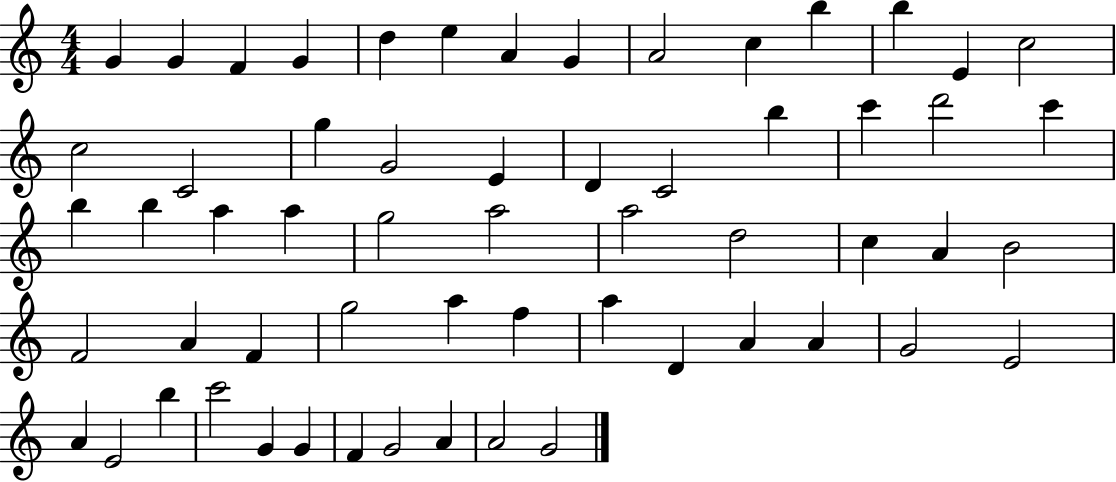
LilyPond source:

{
  \clef treble
  \numericTimeSignature
  \time 4/4
  \key c \major
  g'4 g'4 f'4 g'4 | d''4 e''4 a'4 g'4 | a'2 c''4 b''4 | b''4 e'4 c''2 | \break c''2 c'2 | g''4 g'2 e'4 | d'4 c'2 b''4 | c'''4 d'''2 c'''4 | \break b''4 b''4 a''4 a''4 | g''2 a''2 | a''2 d''2 | c''4 a'4 b'2 | \break f'2 a'4 f'4 | g''2 a''4 f''4 | a''4 d'4 a'4 a'4 | g'2 e'2 | \break a'4 e'2 b''4 | c'''2 g'4 g'4 | f'4 g'2 a'4 | a'2 g'2 | \break \bar "|."
}